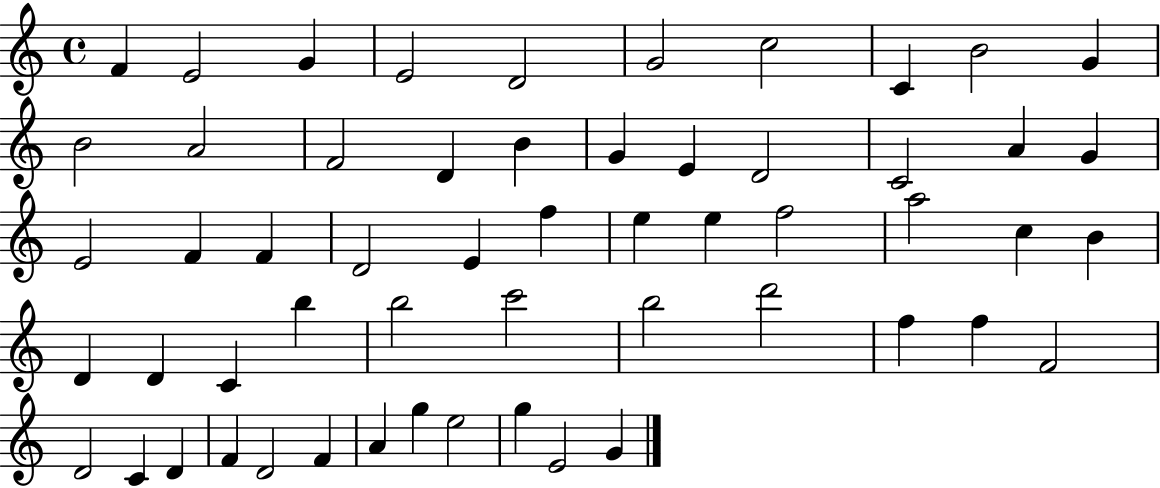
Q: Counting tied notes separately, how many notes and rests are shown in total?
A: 56